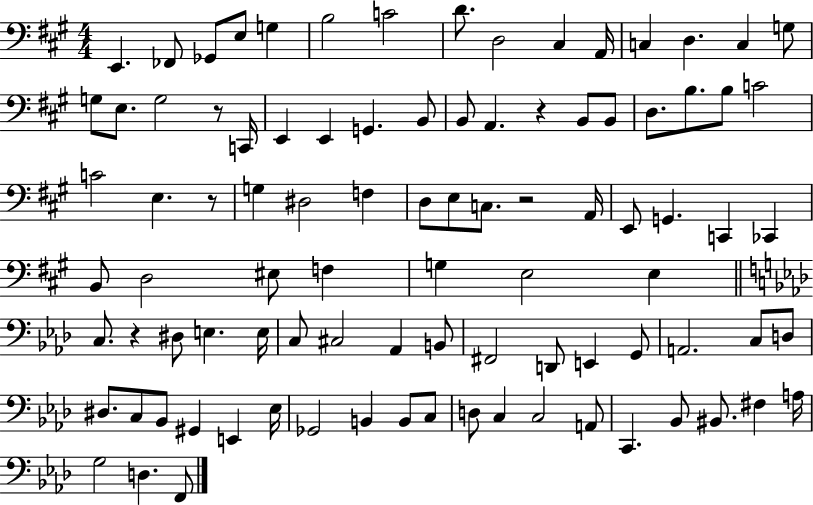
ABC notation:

X:1
T:
M:4/4
L:1/8
K:A clef=bass
E,,3 _F,, _G,, E, =G,2 | B,4 =C4 | D3/2 D,4 C,2 A,,/2 | =C,2 D,3 =C,2 =G, |
=G, E,3/2 =G,4 z =C,,/2 | E,,2 E,,2 =G,,3 B,, | B,, A,,3 z2 B,, B,, | D,3/2 B,3/2 B, =C4 |
=C4 E,3 z | =G,2 ^D,4 =F,2 | D, E, =C,3/2 z4 A,,/2 | E,, =G,,3 =C,,2 _C,,2 |
B,, D,4 ^E, =F,2 | =G,2 E,4 E,2 ||
K:Fm clef=bass
C,3/2 z2 ^D, =E,3 =E,/2 | C, ^C,4 A,,2 =B,, | ^F,,4 =D,, =E,,2 G,, | =A,,6 C, =D, |
^D,3/2 C, B,, ^G,,2 =E,,2 _E,/2 | _G,,4 =B,,2 =B,, C, | =D, C,2 C,4 =A,, | C,,3 B,, ^B,,3/2 ^F,2 =A,/2 |
G,4 =D,3 F,, |]